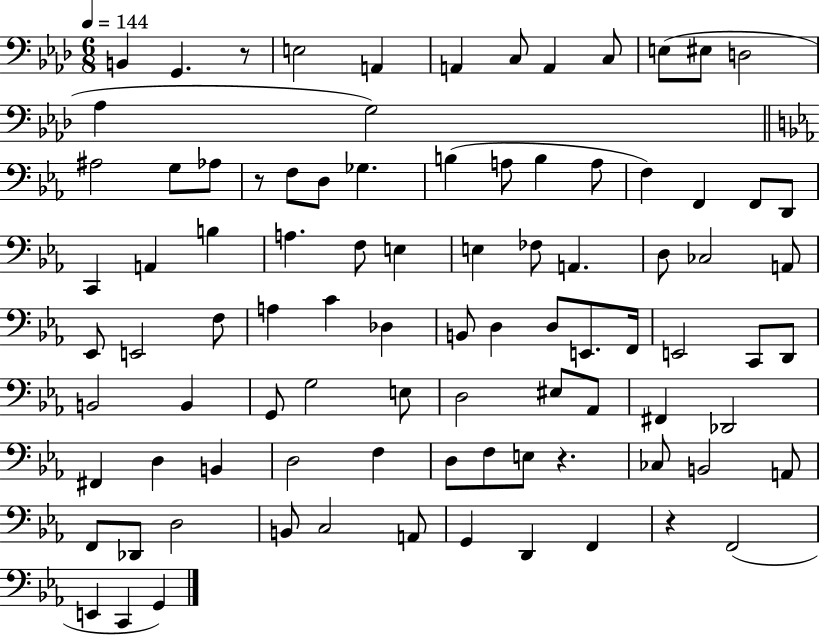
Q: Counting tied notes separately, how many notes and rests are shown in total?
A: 91